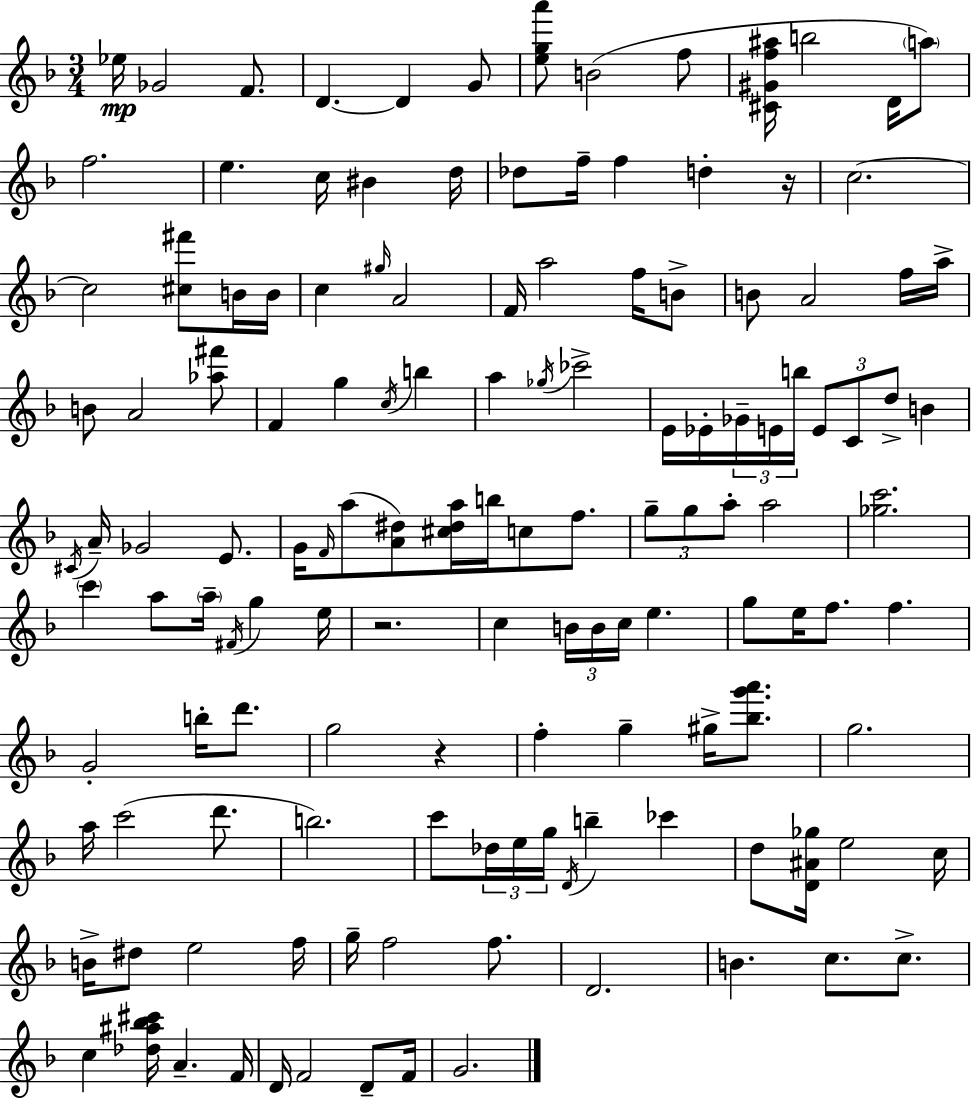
{
  \clef treble
  \numericTimeSignature
  \time 3/4
  \key d \minor
  ees''16\mp ges'2 f'8. | d'4.~ d'4 g'8 | <e'' g'' a'''>8 b'2( f''8 | <cis' gis' f'' ais''>16 b''2 d'16 \parenthesize a''8) | \break f''2. | e''4. c''16 bis'4 d''16 | des''8 f''16-- f''4 d''4-. r16 | c''2.~ | \break c''2 <cis'' fis'''>8 b'16 b'16 | c''4 \grace { gis''16 } a'2 | f'16 a''2 f''16 b'8-> | b'8 a'2 f''16 a''16-> | \break b'8 a'2 <aes'' fis'''>8 | f'4 g''4 \acciaccatura { c''16 } b''4 | a''4 \acciaccatura { ges''16 } ces'''2-> | e'16 ees'16-. \tuplet 3/2 { ges'16-- e'16 b''16 } \tuplet 3/2 { e'8 c'8 d''8-> } b'4 | \break \acciaccatura { cis'16 } a'16-- ges'2 e'8. | g'16 \grace { f'16 }( a''8 <a' dis''>8) <cis'' dis'' a''>16 b''16 c''8 f''8. | \tuplet 3/2 { g''8-- g''8 a''8-. } a''2 | <ges'' c'''>2. | \break \parenthesize c'''4 a''8 \parenthesize a''16-- \acciaccatura { fis'16 } g''4 e''16 | r2. | c''4 \tuplet 3/2 { b'16 b'16 c''16 } e''4. | g''8 e''16 f''8. f''4. | \break g'2-. b''16-. d'''8. | g''2 r4 | f''4-. g''4-- gis''16-> <bes'' g''' a'''>8. | g''2. | \break a''16 c'''2( d'''8. | b''2.) | c'''8 \tuplet 3/2 { des''16 e''16 g''16 } \acciaccatura { d'16 } b''4-- ces'''4 | d''8 <d' ais' ges''>16 e''2 c''16 | \break b'16-> dis''8 e''2 f''16 | g''16-- f''2 f''8. | d'2. | b'4. c''8. c''8.-> | \break c''4 <des'' ais'' bes'' cis'''>16 a'4.-- f'16 | d'16 f'2 d'8-- f'16 | g'2. | \bar "|."
}